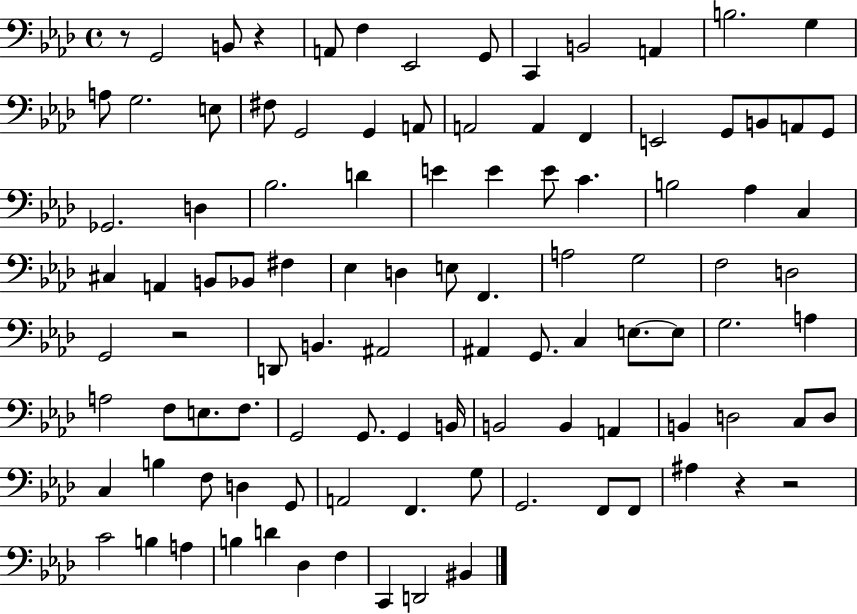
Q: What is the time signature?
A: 4/4